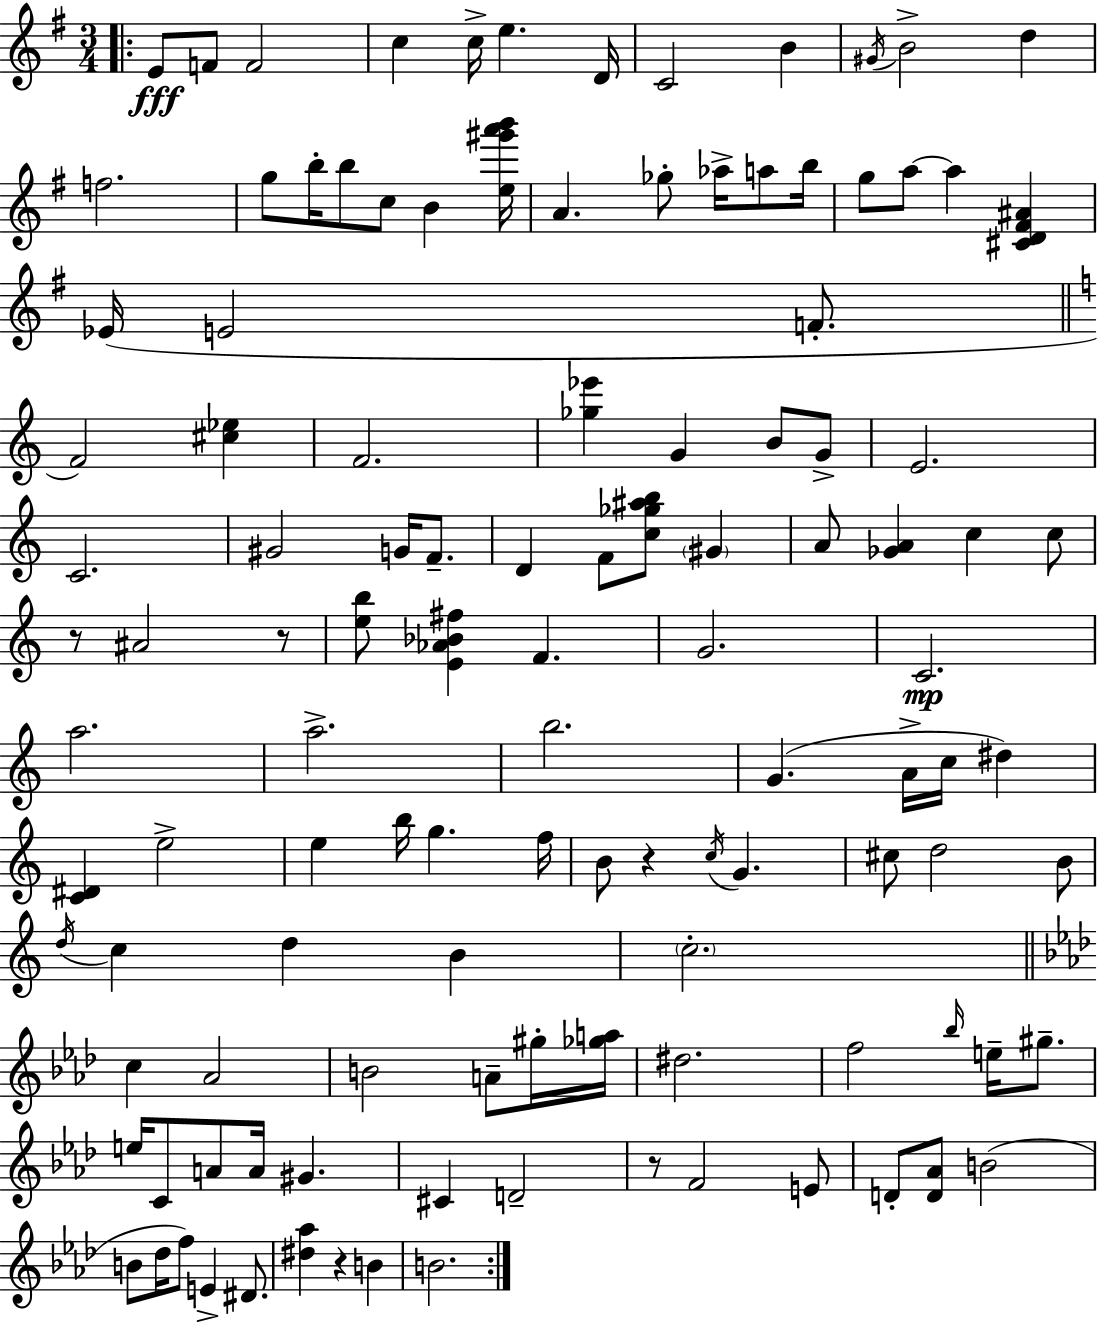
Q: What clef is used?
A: treble